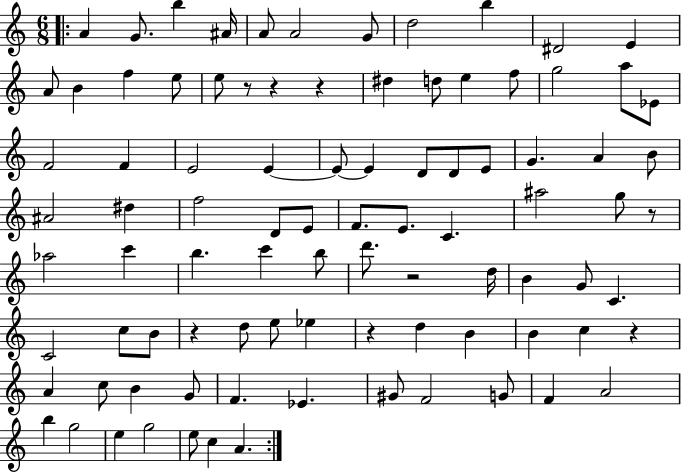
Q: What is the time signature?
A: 6/8